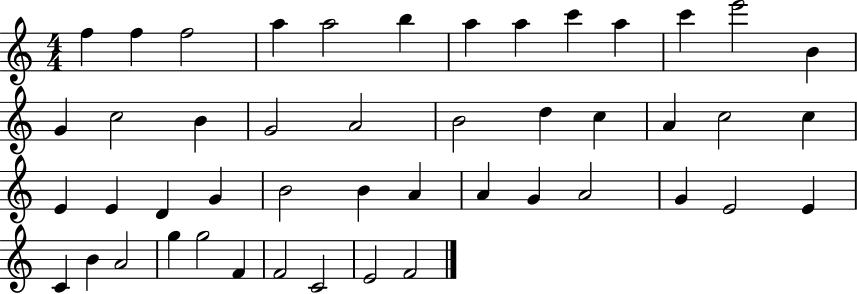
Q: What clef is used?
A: treble